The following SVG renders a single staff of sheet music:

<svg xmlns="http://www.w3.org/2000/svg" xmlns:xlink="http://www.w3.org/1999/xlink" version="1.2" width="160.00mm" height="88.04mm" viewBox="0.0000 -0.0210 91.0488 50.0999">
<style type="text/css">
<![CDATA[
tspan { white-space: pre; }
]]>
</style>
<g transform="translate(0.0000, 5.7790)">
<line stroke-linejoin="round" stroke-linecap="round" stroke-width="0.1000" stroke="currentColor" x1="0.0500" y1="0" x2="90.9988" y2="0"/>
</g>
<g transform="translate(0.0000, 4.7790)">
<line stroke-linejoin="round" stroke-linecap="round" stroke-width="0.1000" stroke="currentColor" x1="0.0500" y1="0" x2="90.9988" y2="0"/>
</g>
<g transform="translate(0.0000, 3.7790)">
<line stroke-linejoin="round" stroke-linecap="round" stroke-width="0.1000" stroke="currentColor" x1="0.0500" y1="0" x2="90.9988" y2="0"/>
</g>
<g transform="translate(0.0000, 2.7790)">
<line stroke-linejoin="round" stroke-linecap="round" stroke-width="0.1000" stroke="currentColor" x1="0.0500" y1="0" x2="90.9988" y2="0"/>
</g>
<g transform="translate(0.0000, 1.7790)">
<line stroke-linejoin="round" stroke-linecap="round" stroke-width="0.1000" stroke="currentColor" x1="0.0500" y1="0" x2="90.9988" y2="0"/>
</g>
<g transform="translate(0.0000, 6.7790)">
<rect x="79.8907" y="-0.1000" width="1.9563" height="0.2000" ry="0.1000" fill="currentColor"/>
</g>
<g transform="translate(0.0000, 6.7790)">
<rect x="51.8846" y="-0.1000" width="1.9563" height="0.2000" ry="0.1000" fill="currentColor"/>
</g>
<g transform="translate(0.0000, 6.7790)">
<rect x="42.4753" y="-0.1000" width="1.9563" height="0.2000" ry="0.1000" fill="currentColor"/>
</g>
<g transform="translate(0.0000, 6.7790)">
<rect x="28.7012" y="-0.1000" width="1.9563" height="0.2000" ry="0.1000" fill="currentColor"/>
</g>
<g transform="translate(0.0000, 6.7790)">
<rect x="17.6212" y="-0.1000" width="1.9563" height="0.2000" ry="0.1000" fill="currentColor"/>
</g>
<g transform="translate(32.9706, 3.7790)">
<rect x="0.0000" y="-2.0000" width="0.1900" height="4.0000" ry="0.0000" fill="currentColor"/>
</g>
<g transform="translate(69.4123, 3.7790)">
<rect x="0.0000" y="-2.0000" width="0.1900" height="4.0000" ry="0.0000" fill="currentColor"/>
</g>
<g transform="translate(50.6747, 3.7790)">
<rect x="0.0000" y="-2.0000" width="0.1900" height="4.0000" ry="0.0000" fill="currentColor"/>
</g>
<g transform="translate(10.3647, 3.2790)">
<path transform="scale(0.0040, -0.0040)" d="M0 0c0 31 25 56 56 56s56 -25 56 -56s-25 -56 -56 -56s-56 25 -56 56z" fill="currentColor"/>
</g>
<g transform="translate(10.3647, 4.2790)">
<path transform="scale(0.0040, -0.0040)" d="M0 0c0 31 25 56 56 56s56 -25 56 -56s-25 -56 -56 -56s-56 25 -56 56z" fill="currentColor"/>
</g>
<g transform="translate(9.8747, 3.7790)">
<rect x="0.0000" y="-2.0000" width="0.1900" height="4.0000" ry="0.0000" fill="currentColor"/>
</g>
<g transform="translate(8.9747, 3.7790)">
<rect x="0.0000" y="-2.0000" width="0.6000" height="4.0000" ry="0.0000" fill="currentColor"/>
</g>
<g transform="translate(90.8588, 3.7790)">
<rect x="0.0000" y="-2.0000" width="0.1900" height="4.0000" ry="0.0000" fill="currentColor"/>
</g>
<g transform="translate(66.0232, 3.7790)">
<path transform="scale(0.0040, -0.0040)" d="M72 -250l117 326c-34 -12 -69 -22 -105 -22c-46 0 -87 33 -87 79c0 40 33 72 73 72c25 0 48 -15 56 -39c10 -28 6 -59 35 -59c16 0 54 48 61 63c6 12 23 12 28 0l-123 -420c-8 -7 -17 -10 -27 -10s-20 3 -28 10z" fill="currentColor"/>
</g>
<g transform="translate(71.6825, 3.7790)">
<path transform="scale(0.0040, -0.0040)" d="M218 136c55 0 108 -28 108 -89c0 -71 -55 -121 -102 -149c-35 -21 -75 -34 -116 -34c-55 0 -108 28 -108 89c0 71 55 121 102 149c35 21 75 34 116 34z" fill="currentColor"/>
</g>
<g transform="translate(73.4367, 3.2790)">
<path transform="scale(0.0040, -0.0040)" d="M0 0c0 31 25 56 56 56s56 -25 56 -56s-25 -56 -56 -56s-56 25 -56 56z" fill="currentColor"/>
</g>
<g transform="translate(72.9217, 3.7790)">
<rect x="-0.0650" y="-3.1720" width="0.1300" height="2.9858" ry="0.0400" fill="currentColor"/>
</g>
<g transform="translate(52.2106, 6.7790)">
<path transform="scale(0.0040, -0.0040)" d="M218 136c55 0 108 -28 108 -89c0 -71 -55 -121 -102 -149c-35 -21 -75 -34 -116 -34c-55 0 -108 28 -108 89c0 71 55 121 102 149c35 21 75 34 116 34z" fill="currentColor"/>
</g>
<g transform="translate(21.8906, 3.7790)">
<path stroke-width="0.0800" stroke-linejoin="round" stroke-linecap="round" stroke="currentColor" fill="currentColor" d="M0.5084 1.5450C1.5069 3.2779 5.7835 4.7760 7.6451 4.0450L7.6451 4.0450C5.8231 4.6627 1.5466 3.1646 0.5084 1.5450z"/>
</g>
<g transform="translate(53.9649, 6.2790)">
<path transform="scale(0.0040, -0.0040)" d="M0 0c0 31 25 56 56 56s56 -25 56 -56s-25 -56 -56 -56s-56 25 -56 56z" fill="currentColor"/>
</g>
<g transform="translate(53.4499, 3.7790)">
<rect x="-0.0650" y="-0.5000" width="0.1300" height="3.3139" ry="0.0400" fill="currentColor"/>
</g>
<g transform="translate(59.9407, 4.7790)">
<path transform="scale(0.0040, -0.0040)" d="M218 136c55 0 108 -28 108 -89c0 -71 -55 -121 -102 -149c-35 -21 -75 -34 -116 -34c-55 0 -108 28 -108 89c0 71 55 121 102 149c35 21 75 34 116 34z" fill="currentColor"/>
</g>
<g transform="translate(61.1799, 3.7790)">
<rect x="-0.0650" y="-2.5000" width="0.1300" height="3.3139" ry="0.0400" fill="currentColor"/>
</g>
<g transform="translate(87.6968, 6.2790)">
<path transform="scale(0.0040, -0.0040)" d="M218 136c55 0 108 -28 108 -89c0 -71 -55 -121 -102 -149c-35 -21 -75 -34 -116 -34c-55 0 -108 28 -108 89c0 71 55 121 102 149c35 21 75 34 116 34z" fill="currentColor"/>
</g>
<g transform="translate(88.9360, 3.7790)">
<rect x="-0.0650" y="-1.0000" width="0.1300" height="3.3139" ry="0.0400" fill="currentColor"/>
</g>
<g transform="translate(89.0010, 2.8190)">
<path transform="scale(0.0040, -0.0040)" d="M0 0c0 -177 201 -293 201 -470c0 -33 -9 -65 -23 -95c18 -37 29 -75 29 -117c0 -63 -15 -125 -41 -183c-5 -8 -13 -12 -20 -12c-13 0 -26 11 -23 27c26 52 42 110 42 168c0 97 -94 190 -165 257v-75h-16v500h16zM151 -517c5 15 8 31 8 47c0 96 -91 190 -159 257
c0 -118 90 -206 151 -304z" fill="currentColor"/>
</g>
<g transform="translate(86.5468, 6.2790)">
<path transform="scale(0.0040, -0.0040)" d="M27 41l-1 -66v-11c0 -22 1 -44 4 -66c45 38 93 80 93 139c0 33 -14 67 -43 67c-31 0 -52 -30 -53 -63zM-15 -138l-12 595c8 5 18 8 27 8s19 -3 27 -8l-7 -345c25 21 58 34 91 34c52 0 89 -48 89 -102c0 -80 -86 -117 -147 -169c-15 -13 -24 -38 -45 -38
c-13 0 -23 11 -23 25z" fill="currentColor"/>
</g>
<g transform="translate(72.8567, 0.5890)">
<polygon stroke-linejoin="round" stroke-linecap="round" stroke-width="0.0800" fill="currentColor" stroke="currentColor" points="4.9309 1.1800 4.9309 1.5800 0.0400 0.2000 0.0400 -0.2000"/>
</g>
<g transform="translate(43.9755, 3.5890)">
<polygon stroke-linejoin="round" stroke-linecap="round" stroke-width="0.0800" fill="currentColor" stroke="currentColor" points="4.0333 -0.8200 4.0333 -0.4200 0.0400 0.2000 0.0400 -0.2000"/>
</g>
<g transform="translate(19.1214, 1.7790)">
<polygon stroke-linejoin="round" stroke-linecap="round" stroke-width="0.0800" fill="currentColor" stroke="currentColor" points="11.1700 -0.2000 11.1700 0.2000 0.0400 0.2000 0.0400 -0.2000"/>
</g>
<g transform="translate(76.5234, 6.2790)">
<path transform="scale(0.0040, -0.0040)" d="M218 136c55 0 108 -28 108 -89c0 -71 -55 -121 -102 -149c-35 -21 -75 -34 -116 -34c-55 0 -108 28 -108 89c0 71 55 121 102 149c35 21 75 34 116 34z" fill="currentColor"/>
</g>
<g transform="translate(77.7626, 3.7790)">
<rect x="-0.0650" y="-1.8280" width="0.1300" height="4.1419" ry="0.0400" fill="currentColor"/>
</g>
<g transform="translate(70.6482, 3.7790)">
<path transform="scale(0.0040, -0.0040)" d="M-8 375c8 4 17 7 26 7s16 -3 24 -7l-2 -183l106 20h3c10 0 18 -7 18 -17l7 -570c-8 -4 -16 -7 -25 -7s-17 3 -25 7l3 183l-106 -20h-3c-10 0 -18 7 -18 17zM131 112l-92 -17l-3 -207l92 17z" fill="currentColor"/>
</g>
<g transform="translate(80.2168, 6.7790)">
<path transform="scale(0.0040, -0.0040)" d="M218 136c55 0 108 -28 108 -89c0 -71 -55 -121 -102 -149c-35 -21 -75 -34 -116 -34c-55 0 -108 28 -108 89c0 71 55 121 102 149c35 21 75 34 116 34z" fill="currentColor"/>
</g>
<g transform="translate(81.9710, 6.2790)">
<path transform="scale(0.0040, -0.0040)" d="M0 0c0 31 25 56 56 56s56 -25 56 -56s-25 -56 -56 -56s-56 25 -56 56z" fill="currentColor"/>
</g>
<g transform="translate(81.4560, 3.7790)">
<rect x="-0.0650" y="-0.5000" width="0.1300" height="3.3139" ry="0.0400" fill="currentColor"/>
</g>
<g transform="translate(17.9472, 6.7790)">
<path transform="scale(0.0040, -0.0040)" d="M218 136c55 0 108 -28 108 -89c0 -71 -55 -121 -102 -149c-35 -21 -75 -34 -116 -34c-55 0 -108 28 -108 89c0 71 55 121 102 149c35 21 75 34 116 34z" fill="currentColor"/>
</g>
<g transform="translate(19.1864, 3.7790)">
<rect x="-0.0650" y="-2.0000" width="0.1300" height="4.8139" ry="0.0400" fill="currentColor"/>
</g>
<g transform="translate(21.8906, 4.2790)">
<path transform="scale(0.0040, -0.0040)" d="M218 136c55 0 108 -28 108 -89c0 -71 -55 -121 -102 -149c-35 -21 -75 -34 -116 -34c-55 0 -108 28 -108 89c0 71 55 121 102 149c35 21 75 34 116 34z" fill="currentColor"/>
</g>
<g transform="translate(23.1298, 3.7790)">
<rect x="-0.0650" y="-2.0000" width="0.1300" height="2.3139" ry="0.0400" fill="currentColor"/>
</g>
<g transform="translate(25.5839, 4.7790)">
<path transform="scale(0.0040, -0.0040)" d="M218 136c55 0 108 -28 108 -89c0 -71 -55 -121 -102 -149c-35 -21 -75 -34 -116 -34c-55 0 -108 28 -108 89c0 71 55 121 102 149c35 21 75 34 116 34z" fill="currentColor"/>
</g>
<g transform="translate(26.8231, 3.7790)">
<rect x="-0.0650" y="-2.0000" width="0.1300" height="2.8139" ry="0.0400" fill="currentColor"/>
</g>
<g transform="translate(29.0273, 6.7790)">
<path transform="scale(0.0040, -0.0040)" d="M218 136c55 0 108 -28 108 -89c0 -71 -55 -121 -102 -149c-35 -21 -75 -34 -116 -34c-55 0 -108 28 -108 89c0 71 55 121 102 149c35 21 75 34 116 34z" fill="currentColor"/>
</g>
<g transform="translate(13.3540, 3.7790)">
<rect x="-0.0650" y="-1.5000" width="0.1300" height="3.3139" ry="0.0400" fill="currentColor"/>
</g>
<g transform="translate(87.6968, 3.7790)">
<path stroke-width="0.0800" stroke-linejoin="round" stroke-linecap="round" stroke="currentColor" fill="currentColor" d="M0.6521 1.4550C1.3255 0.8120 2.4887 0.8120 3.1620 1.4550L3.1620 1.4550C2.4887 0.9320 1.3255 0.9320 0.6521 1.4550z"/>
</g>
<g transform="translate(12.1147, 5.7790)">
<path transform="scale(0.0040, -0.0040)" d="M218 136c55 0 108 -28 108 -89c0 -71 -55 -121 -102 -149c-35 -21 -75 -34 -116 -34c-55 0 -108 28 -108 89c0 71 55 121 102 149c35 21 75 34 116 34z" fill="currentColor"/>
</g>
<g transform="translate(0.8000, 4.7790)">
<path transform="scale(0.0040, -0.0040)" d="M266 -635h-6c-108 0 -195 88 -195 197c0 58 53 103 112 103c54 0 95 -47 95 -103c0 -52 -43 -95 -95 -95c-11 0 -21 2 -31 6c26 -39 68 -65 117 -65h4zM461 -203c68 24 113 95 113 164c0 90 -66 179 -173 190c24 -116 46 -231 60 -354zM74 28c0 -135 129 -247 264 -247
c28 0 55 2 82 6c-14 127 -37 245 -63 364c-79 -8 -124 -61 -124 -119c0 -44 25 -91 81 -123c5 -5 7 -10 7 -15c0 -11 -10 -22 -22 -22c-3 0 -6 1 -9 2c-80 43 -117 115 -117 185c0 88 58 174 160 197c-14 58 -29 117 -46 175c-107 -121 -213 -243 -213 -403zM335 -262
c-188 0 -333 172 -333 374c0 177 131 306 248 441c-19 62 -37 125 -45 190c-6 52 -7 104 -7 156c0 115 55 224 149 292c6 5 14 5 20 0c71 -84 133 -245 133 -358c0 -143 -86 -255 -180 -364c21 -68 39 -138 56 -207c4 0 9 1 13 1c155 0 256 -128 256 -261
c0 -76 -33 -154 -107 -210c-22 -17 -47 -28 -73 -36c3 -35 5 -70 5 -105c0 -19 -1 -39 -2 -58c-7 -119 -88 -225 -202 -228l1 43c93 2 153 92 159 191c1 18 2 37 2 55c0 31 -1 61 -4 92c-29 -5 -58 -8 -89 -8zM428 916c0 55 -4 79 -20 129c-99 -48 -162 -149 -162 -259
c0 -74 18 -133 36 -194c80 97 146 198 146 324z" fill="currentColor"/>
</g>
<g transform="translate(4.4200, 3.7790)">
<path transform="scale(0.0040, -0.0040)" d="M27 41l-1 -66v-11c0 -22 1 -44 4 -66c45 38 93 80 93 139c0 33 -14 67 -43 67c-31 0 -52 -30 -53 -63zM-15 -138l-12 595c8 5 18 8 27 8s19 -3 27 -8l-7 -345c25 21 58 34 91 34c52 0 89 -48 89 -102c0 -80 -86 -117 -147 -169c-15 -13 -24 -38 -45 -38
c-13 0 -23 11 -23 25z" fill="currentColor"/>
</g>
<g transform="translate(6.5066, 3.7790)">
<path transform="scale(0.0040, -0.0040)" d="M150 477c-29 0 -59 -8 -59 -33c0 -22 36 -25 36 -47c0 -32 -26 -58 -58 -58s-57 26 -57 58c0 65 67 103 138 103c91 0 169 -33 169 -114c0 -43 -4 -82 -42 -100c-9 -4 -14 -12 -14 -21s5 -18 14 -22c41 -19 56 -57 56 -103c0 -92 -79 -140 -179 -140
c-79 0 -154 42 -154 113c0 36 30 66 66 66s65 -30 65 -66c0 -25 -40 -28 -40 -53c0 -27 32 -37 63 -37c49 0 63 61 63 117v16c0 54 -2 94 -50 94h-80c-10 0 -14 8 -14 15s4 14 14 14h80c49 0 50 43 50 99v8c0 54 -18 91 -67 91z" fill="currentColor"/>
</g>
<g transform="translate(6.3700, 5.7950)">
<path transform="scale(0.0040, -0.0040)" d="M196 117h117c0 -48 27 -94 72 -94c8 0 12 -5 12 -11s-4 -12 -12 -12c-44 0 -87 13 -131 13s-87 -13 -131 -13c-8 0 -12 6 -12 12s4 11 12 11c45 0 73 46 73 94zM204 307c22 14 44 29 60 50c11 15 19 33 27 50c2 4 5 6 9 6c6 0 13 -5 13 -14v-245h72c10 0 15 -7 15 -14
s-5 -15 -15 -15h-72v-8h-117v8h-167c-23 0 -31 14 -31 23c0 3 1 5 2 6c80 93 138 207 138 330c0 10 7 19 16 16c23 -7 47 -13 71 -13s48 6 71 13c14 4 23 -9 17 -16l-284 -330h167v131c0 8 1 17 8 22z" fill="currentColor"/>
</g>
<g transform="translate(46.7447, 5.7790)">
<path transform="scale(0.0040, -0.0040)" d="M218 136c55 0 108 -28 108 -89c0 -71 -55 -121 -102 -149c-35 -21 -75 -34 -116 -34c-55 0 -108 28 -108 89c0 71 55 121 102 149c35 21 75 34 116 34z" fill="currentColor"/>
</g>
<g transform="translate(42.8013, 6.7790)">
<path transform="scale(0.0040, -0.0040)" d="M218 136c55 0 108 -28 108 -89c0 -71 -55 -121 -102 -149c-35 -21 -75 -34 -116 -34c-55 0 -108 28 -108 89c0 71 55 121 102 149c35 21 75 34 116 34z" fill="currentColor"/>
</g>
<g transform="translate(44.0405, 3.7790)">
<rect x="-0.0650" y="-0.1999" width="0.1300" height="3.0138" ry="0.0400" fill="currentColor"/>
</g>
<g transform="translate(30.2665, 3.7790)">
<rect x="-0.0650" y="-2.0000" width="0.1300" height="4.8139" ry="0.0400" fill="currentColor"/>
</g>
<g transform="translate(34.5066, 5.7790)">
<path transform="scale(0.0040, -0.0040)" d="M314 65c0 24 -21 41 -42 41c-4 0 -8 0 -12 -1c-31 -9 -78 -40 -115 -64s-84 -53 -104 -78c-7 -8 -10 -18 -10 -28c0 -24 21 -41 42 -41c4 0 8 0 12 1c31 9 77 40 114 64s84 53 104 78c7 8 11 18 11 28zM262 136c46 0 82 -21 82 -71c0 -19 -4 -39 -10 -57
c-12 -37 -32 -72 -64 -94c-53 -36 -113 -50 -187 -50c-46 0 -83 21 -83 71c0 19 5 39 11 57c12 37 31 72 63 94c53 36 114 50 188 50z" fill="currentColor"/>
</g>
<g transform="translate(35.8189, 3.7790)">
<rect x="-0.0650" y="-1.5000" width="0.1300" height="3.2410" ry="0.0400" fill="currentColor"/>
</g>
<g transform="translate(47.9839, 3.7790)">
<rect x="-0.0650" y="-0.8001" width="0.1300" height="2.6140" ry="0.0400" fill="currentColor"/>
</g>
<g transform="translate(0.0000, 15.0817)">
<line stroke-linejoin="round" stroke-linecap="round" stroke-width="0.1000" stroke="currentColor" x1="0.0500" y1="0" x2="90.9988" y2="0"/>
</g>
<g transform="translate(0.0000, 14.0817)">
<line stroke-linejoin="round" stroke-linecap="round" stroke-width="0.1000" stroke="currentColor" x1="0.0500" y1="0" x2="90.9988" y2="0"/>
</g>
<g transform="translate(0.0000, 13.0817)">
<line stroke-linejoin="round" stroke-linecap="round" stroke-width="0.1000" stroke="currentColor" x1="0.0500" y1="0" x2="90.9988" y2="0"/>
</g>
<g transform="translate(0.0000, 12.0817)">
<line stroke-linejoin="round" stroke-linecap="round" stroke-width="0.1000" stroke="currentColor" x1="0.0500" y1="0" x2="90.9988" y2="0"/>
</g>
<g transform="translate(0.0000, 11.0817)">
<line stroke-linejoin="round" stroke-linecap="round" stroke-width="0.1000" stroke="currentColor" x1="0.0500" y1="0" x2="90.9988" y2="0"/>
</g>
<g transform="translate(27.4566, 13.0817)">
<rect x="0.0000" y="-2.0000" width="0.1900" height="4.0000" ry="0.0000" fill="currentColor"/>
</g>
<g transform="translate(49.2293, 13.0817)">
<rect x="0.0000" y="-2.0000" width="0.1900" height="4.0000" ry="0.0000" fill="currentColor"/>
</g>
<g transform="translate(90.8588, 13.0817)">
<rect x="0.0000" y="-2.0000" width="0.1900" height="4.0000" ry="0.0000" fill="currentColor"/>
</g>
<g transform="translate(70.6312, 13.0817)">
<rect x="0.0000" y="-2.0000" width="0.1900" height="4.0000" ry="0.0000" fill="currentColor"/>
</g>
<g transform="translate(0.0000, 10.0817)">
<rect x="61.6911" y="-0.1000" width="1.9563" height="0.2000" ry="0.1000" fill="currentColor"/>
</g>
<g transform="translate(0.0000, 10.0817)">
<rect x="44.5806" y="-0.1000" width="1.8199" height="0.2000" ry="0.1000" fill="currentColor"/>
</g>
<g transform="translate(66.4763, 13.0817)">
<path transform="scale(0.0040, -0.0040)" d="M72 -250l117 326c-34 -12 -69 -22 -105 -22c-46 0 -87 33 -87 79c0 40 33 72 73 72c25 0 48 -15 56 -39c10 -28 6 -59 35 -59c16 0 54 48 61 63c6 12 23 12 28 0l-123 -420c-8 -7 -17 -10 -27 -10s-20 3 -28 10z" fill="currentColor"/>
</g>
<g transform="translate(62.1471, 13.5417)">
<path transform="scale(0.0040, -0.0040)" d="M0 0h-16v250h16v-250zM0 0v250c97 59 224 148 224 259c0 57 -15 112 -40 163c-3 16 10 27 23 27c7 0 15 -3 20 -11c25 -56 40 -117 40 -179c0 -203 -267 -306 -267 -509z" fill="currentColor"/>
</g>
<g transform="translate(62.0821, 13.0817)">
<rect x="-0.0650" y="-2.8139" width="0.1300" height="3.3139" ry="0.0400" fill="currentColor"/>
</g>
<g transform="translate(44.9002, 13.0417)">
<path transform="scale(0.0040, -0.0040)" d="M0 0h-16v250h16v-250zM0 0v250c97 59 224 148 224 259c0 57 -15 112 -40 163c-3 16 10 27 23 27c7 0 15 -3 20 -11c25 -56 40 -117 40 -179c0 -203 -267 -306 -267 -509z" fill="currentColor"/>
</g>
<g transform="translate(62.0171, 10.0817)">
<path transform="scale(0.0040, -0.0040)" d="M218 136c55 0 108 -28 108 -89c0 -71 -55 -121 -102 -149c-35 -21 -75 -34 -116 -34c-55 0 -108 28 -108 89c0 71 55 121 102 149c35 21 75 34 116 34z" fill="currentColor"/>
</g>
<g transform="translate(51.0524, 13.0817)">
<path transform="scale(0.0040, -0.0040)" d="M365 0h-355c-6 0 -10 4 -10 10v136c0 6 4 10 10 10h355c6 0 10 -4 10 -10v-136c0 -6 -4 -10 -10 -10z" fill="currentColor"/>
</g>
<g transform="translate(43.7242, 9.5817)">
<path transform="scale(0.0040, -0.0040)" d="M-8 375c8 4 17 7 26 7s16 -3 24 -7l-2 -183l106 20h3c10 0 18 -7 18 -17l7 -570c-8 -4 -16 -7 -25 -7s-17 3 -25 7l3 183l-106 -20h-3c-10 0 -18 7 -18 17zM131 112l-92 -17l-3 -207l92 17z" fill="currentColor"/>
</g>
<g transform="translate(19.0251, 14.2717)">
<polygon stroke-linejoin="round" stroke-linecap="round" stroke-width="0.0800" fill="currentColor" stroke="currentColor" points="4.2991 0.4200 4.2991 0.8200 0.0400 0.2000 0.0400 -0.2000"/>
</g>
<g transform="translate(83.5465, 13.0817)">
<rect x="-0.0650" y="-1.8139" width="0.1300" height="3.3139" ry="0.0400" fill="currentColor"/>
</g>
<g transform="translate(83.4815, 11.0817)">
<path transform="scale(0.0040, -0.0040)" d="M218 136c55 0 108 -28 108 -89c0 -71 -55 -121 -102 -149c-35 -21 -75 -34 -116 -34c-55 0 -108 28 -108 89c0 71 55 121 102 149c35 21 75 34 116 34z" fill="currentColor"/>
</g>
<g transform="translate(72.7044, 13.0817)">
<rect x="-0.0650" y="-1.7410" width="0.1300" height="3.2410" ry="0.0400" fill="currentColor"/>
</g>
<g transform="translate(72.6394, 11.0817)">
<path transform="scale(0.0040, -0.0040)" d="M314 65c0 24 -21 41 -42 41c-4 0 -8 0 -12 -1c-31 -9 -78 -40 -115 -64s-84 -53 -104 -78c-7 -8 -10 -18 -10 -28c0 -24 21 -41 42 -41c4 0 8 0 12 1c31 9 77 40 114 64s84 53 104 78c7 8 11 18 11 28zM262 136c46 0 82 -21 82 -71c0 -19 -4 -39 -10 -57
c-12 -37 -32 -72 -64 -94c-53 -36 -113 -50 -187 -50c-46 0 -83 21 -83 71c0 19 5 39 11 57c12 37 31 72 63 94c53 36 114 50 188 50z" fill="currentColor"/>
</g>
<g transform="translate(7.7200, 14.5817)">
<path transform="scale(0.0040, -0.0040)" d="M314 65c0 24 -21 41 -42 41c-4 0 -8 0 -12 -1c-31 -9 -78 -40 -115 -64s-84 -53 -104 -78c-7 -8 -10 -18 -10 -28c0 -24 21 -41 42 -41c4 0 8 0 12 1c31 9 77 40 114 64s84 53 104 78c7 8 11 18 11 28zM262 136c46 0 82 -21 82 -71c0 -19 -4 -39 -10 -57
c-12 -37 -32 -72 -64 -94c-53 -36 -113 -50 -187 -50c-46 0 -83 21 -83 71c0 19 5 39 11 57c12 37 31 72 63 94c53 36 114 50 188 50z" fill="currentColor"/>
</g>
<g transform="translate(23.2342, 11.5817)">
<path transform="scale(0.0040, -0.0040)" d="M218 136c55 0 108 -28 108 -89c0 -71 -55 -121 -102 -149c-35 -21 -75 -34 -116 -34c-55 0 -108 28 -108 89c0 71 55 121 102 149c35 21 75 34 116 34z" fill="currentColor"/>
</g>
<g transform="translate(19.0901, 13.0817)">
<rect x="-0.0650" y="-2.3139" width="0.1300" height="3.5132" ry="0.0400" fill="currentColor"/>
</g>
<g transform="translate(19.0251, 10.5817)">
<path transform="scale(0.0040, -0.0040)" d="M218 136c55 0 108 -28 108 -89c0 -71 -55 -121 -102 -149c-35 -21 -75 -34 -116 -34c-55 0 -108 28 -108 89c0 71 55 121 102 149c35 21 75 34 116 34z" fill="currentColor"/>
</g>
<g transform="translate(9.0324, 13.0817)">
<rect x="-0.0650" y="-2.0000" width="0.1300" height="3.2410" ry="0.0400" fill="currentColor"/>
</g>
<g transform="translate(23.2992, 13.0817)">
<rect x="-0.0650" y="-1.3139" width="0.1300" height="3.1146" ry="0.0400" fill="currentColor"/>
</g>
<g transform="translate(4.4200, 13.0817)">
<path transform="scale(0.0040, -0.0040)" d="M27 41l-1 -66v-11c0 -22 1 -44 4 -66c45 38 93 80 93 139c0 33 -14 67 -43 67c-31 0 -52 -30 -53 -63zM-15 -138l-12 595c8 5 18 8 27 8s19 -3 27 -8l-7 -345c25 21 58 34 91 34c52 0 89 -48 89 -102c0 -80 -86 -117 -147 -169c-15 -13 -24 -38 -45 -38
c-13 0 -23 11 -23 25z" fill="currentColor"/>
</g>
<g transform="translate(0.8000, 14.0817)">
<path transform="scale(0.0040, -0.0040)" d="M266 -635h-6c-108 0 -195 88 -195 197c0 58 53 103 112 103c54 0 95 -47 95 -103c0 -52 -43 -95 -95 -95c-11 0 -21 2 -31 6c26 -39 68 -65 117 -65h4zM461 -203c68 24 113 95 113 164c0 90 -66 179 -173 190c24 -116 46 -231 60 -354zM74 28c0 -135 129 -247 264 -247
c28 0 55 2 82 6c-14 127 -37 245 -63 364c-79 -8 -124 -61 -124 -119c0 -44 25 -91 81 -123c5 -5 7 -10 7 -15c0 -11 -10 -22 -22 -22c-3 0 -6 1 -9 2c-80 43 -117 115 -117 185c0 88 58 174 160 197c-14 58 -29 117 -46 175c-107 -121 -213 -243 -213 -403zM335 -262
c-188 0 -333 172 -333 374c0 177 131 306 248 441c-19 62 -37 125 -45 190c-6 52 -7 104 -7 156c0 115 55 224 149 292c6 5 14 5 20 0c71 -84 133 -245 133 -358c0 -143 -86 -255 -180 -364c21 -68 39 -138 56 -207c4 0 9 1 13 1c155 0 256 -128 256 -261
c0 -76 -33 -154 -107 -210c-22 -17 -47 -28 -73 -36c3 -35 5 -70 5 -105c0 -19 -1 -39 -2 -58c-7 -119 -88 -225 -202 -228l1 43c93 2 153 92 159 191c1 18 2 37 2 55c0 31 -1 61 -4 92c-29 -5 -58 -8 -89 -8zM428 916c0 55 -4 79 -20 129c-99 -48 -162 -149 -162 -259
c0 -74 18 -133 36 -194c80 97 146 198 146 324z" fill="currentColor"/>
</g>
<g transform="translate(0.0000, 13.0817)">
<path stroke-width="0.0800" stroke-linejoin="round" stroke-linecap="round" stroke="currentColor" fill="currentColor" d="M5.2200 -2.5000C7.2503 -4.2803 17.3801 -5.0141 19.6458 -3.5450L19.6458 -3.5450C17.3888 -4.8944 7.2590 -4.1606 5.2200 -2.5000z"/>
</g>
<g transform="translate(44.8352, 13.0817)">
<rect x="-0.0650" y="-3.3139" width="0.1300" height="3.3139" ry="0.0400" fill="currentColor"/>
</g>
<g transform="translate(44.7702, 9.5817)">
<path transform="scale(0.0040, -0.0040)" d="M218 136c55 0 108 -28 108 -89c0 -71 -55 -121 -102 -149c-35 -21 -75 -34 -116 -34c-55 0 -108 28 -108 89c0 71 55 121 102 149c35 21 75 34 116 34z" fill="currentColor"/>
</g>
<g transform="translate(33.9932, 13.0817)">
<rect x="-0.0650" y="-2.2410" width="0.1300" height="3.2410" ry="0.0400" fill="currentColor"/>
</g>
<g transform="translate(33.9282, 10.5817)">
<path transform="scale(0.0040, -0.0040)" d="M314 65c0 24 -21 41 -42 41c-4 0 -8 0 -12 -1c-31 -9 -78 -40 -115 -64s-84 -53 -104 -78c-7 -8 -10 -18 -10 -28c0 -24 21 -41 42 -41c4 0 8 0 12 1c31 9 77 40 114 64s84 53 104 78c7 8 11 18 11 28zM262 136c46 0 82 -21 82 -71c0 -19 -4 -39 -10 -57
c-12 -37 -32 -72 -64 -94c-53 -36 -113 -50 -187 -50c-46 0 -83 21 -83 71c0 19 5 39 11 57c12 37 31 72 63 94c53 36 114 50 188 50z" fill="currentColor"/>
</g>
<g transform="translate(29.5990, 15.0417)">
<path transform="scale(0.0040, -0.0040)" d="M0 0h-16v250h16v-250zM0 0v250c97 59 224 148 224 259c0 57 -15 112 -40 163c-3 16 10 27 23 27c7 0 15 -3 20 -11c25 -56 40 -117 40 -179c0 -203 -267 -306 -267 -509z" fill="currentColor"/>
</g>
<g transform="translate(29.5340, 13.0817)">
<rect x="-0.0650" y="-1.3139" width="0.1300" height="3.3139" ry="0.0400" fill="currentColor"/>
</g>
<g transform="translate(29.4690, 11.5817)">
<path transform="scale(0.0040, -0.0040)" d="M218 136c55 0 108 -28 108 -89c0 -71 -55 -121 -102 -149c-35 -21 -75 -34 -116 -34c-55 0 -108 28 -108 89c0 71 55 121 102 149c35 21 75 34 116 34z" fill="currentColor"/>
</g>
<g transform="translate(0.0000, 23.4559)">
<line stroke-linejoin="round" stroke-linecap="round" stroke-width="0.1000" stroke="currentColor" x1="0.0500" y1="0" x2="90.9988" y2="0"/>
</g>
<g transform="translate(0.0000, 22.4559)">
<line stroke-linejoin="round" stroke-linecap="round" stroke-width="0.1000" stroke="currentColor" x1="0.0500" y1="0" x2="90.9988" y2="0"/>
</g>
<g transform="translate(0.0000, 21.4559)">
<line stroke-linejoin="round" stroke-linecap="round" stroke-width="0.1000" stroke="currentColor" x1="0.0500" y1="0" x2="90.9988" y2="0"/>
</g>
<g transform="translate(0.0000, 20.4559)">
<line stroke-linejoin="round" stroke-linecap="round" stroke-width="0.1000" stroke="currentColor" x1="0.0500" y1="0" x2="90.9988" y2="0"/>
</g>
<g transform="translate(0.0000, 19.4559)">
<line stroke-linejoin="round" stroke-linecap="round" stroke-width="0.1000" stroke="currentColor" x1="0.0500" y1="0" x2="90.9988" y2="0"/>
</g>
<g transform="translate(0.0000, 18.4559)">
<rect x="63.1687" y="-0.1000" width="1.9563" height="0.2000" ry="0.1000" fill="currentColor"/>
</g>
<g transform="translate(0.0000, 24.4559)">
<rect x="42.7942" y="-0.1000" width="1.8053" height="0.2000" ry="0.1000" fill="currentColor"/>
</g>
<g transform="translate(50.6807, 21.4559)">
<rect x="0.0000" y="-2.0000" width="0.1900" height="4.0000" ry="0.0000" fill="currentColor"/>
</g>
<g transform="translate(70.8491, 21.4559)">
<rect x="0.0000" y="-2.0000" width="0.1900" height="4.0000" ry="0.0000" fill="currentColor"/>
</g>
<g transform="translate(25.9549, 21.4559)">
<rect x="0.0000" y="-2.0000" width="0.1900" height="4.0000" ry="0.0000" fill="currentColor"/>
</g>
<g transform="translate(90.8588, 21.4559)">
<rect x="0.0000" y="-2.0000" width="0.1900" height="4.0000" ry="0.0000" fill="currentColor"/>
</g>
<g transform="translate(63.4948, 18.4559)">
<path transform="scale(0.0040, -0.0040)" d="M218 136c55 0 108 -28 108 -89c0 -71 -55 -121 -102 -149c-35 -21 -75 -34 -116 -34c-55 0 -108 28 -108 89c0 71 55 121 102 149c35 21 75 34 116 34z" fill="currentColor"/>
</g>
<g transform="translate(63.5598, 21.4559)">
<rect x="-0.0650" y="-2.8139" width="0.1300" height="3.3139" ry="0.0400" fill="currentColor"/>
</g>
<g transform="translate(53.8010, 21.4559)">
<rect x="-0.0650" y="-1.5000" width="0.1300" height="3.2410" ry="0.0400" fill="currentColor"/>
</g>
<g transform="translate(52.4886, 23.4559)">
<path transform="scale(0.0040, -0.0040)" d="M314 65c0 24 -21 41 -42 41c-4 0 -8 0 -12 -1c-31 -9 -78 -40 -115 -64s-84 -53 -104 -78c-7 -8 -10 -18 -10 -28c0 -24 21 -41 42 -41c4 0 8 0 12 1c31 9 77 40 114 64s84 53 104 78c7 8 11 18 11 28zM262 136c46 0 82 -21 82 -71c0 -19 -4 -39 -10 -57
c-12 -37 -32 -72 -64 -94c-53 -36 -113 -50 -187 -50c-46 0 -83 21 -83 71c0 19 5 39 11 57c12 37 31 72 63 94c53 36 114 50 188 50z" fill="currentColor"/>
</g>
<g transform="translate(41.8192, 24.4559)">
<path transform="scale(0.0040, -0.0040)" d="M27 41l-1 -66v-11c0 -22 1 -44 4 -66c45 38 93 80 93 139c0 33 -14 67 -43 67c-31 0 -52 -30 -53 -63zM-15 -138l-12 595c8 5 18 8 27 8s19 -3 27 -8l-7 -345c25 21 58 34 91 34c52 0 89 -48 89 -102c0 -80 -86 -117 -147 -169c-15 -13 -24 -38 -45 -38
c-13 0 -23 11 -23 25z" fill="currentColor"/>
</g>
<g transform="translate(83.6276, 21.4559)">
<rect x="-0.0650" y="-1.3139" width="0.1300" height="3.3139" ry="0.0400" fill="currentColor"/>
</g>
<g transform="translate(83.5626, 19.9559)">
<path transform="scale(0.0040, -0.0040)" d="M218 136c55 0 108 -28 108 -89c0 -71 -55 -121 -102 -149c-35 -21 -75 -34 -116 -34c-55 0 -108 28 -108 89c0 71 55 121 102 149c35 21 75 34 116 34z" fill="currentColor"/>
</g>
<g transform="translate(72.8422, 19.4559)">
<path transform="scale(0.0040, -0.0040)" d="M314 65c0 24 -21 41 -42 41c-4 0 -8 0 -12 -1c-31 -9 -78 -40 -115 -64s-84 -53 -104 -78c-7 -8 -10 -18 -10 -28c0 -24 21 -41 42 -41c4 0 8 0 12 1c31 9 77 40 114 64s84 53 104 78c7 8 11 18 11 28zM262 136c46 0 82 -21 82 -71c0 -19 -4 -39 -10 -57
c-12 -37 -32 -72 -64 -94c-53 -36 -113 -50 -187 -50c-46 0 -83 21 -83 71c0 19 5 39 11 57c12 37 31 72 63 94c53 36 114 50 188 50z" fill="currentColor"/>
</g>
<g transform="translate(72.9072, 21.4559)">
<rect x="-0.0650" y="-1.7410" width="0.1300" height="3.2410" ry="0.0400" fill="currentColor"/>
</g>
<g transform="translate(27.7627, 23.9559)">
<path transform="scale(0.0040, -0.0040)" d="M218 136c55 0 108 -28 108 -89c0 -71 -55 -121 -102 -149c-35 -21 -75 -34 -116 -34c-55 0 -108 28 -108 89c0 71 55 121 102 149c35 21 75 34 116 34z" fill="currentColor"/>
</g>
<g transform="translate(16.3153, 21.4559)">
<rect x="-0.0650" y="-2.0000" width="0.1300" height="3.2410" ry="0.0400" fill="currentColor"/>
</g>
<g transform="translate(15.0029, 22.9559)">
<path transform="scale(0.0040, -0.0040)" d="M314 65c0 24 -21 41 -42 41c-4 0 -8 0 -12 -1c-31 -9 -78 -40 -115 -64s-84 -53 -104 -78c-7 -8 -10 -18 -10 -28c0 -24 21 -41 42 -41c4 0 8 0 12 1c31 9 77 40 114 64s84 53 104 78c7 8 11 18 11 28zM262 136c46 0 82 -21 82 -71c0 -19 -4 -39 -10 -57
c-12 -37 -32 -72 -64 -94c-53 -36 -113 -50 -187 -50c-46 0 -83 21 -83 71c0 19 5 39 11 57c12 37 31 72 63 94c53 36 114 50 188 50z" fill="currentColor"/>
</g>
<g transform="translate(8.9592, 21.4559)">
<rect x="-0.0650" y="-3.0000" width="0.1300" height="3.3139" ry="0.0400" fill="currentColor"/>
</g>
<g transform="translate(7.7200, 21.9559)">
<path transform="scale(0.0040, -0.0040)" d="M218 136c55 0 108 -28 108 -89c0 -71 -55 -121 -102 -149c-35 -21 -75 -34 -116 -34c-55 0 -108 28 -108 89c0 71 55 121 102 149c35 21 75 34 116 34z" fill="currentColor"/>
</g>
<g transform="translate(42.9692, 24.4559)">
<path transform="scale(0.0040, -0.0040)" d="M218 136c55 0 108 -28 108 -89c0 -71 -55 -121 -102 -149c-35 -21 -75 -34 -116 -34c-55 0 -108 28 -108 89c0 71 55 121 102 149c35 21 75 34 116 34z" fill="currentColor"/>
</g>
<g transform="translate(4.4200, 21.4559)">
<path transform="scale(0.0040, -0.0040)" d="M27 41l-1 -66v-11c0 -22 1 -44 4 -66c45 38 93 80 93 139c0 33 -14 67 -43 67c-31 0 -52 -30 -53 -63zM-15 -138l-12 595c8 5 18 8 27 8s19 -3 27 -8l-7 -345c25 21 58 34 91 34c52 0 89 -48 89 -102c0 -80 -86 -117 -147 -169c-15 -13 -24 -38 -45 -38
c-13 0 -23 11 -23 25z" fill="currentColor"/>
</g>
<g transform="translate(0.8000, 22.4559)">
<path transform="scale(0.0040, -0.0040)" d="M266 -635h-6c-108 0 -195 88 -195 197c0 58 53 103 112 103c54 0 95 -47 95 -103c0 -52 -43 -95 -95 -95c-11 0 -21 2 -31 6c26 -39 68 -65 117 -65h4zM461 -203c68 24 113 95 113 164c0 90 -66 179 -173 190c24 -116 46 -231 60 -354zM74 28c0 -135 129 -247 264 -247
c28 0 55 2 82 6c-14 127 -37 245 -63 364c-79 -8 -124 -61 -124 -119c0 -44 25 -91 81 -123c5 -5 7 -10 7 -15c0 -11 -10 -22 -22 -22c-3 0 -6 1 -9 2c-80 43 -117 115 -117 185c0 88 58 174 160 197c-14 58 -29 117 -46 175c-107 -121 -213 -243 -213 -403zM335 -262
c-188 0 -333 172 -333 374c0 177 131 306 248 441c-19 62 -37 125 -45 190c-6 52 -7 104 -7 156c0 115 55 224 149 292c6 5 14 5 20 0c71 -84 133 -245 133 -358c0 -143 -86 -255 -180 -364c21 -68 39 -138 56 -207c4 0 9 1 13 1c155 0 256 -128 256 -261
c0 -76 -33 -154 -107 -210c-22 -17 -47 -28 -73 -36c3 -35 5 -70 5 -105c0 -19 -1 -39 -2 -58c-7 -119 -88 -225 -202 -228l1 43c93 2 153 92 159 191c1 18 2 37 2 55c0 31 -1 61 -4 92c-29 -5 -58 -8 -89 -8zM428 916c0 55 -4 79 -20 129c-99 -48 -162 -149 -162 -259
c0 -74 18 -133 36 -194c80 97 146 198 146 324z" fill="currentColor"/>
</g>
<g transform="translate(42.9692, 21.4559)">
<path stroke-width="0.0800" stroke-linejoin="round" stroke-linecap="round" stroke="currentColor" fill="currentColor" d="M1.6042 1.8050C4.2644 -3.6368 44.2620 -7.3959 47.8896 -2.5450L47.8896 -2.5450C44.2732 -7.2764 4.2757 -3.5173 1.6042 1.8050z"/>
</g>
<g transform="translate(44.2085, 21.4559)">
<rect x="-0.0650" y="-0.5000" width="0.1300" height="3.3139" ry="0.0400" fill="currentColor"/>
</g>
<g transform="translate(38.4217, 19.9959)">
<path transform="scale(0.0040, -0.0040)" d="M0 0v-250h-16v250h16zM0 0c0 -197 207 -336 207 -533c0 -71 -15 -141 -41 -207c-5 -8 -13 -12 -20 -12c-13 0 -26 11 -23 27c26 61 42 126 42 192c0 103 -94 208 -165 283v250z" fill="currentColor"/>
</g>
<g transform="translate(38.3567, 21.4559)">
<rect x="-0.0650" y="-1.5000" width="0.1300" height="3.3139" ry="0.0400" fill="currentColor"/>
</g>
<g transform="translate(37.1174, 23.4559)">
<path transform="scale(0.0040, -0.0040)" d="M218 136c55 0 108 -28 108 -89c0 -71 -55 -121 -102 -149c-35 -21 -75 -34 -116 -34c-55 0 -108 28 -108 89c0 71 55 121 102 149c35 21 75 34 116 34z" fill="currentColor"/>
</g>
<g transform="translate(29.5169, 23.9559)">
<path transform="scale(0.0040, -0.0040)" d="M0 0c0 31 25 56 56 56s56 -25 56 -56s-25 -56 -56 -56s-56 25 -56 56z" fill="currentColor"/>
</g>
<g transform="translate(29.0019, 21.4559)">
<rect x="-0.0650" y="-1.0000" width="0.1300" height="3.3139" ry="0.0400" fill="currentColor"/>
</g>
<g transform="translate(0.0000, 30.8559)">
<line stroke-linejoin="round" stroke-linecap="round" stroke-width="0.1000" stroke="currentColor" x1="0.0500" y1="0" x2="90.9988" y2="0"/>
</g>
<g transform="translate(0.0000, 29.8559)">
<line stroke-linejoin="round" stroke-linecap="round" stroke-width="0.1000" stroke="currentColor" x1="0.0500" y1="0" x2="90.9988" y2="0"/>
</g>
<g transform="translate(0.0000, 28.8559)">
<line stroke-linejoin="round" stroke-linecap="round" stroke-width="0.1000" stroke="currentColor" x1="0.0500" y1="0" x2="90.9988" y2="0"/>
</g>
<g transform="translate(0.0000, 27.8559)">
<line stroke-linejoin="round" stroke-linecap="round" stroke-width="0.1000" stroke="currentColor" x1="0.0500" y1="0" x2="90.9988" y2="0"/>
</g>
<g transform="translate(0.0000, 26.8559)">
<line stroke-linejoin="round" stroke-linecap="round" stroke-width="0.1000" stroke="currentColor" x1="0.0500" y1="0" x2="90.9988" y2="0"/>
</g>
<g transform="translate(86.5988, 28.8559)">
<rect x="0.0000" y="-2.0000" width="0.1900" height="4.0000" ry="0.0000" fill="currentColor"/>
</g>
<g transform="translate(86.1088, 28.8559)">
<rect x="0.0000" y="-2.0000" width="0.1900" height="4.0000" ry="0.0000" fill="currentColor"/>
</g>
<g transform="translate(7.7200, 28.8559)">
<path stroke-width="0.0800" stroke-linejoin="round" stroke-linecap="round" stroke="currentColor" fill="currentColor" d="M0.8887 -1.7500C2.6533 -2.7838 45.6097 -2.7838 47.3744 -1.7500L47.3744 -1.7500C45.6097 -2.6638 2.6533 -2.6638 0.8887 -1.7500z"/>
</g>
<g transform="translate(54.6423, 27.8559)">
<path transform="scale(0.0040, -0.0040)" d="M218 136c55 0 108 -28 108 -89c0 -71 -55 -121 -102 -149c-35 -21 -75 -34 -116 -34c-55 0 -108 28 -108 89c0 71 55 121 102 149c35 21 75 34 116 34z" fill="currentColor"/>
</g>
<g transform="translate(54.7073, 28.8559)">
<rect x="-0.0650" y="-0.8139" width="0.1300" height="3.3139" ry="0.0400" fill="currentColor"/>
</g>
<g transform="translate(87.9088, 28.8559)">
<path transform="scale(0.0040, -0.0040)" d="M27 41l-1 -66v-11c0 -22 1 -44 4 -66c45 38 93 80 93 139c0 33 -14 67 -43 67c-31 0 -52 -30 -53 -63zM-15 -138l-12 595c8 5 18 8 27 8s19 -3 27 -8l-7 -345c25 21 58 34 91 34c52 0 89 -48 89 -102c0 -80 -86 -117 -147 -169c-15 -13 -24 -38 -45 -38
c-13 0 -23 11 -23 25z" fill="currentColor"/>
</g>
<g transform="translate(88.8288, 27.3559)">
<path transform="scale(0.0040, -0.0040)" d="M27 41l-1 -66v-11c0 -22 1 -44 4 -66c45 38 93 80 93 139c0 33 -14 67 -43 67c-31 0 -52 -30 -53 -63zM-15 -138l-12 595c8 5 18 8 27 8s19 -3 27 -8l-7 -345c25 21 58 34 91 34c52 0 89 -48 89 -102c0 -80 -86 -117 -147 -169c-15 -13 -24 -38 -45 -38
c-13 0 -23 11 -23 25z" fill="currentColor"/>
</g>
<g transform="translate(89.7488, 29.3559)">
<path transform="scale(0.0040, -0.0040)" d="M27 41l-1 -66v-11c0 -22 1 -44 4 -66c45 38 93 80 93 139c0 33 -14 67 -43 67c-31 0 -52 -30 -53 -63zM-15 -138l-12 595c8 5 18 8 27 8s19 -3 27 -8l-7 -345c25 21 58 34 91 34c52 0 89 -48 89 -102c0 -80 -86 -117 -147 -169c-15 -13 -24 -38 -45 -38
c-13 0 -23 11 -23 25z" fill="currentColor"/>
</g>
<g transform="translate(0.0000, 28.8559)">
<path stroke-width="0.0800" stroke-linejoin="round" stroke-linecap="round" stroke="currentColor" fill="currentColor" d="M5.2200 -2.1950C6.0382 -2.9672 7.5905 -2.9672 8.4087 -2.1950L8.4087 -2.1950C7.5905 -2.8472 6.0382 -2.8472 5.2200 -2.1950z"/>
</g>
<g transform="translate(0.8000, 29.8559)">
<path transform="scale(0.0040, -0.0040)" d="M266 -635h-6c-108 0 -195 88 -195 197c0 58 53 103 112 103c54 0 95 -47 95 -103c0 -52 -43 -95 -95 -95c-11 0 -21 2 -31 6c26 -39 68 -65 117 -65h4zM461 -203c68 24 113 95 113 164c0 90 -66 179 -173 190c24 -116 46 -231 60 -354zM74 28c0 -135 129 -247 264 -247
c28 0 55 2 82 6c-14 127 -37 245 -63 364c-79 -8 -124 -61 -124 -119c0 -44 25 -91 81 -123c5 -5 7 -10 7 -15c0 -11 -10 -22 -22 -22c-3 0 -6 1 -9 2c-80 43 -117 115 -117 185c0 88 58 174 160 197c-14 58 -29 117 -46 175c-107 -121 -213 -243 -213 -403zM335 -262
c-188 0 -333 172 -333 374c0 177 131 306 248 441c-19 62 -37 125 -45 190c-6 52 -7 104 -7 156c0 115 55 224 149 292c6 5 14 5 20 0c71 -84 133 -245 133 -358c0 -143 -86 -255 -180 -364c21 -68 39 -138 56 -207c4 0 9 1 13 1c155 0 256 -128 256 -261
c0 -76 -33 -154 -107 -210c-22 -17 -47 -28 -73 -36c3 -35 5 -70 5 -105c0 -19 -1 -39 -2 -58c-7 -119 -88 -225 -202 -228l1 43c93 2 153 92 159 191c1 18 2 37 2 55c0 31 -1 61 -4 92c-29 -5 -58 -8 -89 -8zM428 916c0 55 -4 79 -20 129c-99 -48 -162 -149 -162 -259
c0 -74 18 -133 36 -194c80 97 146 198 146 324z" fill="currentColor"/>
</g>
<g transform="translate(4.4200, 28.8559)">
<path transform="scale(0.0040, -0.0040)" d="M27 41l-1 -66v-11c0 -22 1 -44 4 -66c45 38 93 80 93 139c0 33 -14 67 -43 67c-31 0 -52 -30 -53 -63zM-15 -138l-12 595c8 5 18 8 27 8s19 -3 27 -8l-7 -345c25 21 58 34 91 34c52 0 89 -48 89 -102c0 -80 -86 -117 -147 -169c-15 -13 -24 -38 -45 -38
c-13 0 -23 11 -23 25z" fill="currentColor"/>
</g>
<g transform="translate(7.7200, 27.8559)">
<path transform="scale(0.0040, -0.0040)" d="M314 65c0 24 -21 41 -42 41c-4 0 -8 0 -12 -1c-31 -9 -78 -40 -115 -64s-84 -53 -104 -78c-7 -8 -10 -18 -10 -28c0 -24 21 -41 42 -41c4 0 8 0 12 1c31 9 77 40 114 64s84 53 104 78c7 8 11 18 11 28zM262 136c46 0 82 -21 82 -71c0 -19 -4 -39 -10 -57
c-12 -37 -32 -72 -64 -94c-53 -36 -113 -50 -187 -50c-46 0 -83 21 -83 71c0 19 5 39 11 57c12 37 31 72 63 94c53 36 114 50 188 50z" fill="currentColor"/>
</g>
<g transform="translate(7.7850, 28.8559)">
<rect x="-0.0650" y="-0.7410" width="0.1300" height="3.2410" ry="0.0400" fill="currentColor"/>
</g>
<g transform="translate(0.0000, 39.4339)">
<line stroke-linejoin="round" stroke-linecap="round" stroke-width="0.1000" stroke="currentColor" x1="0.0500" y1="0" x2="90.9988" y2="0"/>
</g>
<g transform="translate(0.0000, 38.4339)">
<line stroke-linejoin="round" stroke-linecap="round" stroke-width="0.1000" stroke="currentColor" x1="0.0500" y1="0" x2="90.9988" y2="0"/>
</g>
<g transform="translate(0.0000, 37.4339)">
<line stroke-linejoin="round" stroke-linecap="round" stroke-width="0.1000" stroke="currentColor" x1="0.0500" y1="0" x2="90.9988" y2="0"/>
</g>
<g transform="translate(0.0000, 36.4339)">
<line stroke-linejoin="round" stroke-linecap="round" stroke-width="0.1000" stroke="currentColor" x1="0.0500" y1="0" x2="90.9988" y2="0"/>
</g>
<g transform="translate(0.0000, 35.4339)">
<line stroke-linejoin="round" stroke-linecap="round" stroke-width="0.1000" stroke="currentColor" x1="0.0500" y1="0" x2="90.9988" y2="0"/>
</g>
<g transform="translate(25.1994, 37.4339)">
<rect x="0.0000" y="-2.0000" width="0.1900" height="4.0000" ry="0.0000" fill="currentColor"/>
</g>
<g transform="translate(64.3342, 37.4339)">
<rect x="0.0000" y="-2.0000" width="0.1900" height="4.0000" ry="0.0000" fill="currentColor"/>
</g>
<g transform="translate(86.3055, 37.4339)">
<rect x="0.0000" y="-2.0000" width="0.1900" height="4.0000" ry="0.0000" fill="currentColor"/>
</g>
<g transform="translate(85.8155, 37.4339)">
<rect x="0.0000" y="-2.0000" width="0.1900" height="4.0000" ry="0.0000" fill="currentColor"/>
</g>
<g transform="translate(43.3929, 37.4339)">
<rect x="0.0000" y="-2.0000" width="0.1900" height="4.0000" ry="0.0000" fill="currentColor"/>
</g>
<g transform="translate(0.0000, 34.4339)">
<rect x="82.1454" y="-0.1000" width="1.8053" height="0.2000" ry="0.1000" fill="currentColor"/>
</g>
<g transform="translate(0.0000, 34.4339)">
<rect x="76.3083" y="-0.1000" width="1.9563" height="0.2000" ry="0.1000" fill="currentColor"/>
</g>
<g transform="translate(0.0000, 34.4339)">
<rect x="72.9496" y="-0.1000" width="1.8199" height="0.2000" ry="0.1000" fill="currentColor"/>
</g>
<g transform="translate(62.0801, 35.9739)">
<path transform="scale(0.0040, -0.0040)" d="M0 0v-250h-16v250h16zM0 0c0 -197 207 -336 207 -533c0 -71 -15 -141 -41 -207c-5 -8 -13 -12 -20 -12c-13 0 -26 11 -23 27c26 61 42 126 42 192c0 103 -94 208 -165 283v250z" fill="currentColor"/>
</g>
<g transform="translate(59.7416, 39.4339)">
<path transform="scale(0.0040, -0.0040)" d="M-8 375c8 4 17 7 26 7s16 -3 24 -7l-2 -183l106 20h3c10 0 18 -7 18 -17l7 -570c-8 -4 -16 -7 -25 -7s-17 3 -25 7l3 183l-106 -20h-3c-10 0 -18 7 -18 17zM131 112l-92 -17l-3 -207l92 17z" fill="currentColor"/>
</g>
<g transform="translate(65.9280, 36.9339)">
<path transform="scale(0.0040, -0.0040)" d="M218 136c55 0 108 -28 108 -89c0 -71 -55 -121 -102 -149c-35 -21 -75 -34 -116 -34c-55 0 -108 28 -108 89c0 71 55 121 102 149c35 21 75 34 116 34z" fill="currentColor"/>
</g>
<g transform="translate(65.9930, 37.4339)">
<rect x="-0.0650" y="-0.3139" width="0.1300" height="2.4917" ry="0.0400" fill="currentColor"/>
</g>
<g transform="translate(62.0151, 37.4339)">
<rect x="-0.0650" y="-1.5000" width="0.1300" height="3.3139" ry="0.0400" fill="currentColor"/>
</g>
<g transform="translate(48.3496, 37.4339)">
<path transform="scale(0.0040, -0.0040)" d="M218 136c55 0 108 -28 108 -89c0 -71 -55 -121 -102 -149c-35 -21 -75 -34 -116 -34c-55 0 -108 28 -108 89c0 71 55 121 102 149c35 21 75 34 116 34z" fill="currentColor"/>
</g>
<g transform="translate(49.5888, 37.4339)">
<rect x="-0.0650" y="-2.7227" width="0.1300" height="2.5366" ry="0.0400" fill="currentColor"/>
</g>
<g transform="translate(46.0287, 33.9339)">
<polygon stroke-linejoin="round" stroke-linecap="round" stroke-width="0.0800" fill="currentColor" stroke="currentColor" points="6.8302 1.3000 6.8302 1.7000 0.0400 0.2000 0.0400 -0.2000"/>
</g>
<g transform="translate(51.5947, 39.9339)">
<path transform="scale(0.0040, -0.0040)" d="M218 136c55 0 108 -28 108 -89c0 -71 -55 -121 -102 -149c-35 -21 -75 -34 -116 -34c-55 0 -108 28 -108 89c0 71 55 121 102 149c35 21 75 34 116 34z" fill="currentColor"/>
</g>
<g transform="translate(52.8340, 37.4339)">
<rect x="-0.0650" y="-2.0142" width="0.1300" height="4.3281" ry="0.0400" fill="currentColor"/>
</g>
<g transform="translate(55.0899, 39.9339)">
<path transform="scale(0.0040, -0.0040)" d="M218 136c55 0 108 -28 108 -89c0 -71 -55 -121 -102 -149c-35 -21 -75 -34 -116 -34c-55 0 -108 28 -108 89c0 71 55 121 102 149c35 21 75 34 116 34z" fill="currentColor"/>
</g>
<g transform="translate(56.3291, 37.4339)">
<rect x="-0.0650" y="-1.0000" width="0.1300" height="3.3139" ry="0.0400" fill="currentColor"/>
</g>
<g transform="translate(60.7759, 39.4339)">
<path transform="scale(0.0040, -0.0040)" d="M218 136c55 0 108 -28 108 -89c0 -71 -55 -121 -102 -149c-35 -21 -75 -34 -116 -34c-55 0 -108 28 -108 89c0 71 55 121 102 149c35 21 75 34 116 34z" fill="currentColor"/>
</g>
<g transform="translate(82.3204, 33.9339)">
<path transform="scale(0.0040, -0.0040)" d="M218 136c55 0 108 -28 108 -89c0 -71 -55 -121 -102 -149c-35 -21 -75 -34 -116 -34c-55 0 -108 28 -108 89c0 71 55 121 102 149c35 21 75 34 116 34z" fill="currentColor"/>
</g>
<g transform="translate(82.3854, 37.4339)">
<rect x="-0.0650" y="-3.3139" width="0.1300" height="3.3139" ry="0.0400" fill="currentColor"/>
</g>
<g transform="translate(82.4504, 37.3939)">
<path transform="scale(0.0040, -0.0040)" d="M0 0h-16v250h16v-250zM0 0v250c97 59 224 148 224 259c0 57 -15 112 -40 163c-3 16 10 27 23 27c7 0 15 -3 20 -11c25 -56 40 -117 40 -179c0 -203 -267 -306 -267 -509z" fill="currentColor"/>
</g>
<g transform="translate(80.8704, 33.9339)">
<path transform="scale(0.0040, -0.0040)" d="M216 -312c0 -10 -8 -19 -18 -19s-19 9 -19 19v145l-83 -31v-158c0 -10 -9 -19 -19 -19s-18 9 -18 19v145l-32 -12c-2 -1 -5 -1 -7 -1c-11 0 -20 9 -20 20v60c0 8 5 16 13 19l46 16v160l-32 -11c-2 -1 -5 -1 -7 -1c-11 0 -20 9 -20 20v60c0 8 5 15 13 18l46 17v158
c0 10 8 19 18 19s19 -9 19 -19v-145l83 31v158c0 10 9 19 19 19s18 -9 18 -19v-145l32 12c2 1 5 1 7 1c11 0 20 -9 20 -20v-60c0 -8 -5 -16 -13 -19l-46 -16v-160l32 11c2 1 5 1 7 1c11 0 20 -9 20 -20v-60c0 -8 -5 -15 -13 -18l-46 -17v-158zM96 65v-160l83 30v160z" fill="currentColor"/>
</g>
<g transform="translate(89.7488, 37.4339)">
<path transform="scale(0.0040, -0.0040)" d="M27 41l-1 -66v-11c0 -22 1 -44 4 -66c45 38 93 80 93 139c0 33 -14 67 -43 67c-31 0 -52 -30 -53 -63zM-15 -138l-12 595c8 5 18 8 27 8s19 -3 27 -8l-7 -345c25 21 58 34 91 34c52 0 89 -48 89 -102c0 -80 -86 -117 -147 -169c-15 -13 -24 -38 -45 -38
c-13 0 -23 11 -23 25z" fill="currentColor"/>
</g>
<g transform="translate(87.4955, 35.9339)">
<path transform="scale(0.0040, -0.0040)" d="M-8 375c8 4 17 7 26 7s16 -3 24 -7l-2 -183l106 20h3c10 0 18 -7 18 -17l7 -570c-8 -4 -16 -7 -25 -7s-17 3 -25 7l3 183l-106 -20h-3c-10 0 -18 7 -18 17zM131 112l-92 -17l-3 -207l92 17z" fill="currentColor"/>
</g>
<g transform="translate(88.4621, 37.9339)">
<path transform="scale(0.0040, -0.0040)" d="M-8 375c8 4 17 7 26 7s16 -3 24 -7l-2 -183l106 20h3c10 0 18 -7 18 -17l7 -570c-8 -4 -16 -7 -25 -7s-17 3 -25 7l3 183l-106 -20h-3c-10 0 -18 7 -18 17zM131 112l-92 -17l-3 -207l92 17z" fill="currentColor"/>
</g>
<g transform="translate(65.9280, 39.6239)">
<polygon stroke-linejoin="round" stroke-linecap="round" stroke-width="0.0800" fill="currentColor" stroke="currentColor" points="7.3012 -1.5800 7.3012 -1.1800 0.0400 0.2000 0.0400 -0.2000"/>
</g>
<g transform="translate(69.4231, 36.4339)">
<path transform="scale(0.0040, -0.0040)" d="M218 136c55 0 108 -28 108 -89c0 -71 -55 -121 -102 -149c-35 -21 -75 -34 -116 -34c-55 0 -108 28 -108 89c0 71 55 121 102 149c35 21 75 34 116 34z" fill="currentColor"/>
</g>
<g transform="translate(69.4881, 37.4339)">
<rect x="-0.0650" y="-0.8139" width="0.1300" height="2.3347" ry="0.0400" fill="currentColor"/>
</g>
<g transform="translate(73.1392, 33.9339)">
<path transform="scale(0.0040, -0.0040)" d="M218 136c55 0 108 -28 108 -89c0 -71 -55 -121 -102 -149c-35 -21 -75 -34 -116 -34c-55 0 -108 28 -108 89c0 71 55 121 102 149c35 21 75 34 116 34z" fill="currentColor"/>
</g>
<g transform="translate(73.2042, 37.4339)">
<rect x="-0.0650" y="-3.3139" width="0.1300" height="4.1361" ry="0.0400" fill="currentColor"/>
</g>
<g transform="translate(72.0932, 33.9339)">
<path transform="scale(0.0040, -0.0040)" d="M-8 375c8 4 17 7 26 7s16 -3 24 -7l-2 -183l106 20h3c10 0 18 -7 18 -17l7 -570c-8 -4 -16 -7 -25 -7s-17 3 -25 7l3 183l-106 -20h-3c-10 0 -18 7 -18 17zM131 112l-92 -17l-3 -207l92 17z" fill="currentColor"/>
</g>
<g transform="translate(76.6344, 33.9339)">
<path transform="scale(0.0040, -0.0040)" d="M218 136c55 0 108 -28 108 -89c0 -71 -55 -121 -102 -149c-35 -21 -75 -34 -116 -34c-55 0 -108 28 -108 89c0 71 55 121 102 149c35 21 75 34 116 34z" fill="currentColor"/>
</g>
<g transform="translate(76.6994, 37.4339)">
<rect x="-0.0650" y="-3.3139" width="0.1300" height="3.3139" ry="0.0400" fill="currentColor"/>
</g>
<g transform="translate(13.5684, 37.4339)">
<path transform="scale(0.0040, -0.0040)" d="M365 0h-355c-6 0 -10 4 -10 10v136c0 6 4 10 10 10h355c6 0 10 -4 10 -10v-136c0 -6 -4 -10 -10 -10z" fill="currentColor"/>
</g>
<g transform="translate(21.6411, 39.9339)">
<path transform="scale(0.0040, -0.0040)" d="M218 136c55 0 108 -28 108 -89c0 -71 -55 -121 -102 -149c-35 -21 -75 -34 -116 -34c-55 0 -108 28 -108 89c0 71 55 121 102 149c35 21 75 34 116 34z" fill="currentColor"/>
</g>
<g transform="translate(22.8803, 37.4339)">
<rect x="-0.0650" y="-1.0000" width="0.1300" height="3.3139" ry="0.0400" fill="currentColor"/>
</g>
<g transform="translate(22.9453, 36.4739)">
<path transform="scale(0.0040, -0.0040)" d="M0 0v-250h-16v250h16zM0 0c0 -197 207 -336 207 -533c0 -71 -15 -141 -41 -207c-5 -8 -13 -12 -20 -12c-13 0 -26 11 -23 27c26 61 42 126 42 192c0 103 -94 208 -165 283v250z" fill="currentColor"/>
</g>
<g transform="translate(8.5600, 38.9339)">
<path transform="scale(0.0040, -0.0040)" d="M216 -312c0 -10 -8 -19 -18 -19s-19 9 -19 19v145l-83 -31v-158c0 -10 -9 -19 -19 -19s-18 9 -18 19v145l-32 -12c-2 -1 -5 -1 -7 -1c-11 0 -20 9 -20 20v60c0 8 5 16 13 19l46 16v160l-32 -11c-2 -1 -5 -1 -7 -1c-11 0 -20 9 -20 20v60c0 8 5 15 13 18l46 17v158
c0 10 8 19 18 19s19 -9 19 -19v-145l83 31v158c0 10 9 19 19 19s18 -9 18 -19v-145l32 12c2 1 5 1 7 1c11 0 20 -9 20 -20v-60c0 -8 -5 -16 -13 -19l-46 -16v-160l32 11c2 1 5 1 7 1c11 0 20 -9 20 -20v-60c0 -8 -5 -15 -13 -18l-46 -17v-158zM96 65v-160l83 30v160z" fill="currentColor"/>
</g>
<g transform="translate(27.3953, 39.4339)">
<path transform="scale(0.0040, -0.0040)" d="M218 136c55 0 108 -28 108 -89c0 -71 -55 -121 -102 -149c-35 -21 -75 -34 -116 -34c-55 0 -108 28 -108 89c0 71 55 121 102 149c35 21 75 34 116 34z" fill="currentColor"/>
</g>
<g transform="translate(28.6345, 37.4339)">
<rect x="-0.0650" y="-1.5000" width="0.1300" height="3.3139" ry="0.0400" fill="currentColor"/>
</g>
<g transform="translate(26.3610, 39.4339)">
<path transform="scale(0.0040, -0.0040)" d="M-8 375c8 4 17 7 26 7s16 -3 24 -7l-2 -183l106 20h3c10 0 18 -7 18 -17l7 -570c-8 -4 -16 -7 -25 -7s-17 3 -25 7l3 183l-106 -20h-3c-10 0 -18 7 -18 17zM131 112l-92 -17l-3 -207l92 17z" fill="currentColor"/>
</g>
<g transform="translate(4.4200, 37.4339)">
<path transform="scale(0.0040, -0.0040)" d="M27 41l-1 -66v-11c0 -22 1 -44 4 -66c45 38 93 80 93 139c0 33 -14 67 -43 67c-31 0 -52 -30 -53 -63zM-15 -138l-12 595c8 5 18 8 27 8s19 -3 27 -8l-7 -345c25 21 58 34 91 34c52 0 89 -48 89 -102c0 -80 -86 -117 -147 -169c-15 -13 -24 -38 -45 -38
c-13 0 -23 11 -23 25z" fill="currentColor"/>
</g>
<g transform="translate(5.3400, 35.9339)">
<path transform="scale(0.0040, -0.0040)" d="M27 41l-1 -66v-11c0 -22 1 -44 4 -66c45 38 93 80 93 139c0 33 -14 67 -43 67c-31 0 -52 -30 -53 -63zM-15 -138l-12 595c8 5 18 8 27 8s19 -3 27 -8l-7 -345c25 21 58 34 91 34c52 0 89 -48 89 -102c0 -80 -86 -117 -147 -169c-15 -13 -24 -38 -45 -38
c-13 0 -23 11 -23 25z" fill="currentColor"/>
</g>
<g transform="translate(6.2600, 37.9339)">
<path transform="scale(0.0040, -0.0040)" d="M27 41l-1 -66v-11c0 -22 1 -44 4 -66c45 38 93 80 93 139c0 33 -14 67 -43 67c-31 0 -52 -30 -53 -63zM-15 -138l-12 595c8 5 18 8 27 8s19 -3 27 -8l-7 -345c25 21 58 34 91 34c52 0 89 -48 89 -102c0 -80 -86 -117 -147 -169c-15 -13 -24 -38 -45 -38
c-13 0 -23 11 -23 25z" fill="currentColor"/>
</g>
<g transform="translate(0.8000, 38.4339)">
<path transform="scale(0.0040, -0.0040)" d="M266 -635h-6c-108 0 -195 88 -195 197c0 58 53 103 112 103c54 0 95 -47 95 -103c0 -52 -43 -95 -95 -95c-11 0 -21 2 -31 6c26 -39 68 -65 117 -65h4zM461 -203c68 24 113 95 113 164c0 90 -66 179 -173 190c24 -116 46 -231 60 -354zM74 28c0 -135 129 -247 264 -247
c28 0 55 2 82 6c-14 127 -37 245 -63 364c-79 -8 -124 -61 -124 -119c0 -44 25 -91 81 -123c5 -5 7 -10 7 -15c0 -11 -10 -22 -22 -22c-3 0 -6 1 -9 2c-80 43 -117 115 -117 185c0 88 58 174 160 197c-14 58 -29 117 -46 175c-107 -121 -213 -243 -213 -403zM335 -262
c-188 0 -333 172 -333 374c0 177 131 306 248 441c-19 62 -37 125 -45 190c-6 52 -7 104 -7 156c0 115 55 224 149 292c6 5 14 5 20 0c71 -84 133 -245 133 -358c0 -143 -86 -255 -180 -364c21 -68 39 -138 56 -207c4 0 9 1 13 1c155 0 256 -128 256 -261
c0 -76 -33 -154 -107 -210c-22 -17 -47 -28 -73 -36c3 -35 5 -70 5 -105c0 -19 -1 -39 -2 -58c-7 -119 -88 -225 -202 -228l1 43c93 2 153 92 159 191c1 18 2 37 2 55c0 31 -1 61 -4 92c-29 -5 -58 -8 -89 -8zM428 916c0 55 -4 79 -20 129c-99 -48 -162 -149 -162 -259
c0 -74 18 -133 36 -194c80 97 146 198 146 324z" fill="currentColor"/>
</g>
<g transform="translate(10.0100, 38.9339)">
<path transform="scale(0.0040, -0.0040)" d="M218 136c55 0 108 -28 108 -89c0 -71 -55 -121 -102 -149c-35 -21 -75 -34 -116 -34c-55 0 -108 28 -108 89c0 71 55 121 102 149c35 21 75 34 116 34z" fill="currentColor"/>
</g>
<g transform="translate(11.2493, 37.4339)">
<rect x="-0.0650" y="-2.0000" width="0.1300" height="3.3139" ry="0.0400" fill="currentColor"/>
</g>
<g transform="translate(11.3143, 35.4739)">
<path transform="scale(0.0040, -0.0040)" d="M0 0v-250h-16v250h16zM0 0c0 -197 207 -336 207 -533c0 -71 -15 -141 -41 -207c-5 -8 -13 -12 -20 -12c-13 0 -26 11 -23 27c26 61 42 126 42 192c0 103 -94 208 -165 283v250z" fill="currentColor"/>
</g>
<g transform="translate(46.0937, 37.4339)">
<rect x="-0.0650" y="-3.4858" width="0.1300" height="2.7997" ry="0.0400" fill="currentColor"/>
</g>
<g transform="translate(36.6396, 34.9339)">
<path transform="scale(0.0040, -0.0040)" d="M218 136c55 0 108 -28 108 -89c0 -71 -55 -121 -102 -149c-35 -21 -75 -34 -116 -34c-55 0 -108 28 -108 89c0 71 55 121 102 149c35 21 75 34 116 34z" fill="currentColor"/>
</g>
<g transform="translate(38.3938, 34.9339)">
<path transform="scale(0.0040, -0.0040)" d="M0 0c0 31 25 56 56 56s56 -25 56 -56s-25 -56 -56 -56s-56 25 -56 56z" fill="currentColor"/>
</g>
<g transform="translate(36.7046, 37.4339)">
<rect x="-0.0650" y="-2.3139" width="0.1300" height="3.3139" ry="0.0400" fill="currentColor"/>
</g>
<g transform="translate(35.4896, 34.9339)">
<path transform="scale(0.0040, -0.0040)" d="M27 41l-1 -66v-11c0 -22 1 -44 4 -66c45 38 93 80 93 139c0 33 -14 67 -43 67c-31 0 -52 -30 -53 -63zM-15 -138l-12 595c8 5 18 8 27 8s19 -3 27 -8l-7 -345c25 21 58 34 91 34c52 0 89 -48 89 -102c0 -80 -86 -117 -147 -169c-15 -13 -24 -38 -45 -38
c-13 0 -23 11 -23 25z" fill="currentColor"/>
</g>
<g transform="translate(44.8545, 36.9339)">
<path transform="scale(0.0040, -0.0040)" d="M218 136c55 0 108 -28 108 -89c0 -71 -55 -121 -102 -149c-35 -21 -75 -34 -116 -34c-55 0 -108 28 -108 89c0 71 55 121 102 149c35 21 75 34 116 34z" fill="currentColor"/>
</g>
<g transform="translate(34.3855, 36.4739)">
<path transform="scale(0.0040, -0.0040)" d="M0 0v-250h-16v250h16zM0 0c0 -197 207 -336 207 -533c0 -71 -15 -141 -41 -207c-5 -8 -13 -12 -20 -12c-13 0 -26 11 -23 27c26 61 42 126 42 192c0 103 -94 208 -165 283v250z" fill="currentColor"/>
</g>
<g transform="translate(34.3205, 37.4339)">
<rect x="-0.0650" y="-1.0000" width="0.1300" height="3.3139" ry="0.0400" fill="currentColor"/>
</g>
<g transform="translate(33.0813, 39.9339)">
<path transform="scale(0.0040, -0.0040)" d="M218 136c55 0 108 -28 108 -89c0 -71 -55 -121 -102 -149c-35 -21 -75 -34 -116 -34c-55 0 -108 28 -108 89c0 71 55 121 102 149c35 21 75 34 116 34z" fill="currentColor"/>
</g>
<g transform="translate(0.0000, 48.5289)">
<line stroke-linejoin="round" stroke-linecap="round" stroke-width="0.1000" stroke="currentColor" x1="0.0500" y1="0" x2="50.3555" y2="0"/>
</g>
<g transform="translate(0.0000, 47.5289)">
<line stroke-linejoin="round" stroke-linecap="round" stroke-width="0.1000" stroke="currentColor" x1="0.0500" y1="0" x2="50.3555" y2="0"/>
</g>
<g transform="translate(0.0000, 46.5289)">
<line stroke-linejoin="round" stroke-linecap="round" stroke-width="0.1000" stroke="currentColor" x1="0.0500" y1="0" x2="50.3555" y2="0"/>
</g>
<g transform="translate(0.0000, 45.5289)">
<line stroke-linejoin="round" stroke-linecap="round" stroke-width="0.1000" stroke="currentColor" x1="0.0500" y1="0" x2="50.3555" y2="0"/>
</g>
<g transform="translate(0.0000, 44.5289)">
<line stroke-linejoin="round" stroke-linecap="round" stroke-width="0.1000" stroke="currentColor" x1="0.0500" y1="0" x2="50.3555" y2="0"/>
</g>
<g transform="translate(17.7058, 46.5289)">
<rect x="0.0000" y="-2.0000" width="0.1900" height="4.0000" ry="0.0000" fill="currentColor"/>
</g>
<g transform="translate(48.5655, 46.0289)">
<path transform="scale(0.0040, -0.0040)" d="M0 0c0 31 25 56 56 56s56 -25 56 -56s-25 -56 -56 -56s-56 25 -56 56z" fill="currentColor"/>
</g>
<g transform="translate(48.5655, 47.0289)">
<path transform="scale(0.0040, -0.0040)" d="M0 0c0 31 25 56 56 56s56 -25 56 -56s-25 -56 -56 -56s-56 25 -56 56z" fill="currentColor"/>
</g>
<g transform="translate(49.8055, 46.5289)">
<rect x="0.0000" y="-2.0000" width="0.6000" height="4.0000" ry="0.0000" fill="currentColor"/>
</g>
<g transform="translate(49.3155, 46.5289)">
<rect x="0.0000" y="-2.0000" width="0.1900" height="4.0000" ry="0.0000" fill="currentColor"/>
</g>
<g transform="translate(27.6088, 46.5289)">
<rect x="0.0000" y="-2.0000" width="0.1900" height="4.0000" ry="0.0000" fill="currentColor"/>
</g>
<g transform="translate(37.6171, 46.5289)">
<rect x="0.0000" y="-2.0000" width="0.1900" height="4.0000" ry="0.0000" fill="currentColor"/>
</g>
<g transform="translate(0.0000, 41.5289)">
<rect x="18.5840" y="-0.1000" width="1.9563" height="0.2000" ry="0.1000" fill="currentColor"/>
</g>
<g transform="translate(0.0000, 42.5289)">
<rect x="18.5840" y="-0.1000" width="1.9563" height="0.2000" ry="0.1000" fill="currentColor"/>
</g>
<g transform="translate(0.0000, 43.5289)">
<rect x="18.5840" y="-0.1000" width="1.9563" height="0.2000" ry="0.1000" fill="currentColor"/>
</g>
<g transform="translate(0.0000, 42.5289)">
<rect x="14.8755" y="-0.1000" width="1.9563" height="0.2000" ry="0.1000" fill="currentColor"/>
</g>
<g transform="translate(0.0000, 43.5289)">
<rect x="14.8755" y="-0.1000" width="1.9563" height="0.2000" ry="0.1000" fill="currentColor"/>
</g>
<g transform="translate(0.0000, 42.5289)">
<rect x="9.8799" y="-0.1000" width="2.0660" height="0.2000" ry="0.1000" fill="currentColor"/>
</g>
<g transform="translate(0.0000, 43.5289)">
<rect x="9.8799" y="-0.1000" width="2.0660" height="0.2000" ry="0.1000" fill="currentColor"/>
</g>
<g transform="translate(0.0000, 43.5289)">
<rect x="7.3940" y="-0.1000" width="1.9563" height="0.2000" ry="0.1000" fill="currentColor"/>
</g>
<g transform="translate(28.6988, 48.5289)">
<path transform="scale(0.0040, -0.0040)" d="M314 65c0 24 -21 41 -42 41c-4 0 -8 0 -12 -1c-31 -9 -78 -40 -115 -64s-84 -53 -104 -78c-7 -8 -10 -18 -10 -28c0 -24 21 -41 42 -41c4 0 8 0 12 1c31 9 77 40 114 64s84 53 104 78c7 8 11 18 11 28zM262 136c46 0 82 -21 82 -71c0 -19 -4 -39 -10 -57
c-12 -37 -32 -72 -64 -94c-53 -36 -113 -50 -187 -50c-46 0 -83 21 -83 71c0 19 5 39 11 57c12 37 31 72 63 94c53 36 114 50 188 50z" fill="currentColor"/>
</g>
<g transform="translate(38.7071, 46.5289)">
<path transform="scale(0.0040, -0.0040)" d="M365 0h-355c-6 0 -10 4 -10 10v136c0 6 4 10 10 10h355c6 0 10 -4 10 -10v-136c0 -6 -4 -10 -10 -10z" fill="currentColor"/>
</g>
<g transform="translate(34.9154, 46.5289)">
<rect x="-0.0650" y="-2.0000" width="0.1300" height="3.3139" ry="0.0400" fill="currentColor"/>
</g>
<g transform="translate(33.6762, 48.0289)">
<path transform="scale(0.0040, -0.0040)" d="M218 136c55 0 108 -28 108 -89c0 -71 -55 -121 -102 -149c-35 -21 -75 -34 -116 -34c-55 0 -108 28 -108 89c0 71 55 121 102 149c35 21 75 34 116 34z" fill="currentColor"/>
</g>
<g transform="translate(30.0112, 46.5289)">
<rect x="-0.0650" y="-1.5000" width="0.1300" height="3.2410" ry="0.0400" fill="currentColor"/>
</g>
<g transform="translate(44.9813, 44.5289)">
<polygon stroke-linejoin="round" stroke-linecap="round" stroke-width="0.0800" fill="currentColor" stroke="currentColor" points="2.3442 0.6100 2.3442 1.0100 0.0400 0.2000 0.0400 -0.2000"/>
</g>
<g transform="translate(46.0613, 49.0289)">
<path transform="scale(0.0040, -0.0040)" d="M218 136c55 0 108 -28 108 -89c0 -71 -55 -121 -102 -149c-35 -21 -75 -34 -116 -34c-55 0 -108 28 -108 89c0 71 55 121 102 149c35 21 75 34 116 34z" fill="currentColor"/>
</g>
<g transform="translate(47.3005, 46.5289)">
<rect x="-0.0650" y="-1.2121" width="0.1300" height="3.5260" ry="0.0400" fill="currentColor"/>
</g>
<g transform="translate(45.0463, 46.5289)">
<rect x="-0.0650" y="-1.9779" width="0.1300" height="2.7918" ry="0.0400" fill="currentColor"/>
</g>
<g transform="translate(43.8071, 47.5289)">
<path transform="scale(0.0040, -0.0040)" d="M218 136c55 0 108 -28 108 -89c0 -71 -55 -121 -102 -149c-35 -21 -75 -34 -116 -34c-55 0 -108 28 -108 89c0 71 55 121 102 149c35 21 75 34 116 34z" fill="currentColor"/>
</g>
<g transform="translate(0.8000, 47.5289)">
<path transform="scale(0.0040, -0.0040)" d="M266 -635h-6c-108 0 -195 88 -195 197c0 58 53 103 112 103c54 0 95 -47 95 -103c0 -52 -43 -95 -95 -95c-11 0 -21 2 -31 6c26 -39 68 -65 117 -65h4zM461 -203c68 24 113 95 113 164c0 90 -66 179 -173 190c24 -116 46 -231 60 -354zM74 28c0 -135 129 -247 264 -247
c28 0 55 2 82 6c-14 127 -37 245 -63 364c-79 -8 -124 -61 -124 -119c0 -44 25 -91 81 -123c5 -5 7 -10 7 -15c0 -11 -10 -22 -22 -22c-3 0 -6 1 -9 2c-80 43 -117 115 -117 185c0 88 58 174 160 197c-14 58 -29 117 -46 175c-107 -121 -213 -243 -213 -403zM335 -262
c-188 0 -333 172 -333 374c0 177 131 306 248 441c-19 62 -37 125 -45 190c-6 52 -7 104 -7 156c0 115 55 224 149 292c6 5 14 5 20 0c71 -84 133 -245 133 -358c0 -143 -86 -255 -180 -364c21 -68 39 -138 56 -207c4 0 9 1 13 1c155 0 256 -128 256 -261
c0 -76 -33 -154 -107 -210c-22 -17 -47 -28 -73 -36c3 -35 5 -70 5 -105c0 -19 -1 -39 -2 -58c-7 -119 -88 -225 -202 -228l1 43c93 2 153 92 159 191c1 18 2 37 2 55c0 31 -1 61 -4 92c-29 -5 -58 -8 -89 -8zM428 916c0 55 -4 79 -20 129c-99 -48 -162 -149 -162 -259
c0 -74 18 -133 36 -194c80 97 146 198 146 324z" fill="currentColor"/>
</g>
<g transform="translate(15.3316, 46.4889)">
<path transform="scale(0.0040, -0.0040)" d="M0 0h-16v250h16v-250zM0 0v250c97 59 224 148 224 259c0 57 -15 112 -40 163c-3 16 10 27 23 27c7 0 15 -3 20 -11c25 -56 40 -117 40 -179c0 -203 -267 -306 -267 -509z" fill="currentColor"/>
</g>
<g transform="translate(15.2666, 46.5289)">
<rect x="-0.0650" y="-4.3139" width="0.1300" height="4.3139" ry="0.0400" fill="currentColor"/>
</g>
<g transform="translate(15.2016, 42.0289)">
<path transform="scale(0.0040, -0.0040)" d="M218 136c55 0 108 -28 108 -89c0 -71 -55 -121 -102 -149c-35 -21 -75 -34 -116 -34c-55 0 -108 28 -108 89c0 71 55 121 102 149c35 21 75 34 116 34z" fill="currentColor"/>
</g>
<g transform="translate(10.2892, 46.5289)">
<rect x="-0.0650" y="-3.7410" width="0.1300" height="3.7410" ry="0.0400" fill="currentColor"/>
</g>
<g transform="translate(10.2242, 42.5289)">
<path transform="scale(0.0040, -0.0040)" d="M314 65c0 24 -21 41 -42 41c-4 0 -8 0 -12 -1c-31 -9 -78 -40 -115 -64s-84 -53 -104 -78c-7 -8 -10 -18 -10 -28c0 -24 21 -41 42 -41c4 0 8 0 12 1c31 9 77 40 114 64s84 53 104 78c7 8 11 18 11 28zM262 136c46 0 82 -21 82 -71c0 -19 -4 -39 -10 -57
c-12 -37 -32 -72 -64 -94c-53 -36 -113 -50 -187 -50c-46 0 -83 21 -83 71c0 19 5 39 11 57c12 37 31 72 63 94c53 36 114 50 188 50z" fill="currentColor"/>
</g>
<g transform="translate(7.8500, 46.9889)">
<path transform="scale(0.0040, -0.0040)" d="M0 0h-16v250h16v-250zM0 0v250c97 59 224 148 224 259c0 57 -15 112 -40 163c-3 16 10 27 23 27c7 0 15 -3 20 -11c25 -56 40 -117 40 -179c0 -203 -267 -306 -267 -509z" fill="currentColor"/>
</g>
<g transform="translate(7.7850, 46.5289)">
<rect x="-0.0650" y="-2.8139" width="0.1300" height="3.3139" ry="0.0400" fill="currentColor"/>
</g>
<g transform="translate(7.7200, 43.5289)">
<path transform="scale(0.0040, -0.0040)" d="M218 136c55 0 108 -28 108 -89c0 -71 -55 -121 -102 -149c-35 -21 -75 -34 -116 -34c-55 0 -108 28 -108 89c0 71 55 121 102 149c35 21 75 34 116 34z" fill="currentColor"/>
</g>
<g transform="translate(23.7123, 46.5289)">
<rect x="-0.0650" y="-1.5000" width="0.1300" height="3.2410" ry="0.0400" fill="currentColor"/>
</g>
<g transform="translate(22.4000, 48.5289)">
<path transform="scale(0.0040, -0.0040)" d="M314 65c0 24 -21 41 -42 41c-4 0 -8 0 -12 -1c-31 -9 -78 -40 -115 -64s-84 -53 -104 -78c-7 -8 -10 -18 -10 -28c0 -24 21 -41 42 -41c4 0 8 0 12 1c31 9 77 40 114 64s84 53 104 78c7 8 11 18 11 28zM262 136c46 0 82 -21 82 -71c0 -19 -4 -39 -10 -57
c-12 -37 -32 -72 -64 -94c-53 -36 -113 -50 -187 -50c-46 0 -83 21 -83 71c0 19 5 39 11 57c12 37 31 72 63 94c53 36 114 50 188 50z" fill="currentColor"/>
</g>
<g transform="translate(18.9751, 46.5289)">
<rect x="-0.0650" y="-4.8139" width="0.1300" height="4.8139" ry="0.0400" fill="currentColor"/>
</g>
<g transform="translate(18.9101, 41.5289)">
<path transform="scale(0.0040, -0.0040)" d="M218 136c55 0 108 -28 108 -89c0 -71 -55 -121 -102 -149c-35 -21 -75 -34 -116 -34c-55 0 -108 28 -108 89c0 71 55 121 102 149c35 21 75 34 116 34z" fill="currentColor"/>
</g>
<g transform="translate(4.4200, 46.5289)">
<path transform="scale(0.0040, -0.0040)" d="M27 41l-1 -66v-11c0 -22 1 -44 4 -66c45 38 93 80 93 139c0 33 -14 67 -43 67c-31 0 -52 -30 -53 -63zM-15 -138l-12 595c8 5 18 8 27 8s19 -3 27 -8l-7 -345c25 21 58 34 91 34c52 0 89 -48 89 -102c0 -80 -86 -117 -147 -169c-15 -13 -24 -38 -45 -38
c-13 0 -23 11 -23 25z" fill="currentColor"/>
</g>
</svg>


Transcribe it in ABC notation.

X:1
T:
M:3/4
L:1/8
K:F
|: E2 C (A G C) | E4 C E | C3 G2 z | =B3/2 D C3 (_D/2 |
F4 g) e | e g4 =b | z4 a z | f4 f2 |
A2 F4 | D3 E (_C2 | E4 a2 | f4 e2 |
d4-) d2 ||
K:Eb
^F z4 D | =E2 D _g3 | c B D D2 =E | c d =b =b2 ^b ||
K:F
a c'4 d' | e'2 E4 | E4 F2 | z4 G D :|